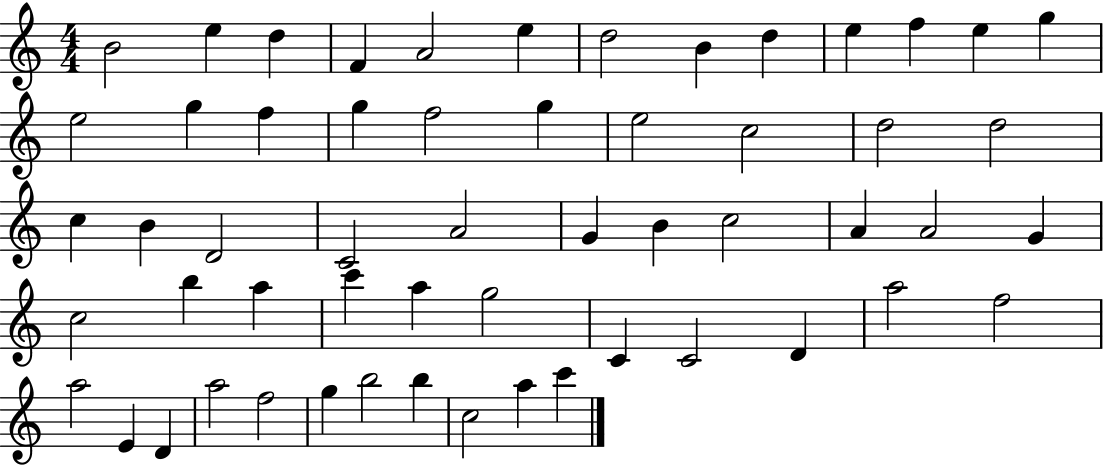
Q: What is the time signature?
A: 4/4